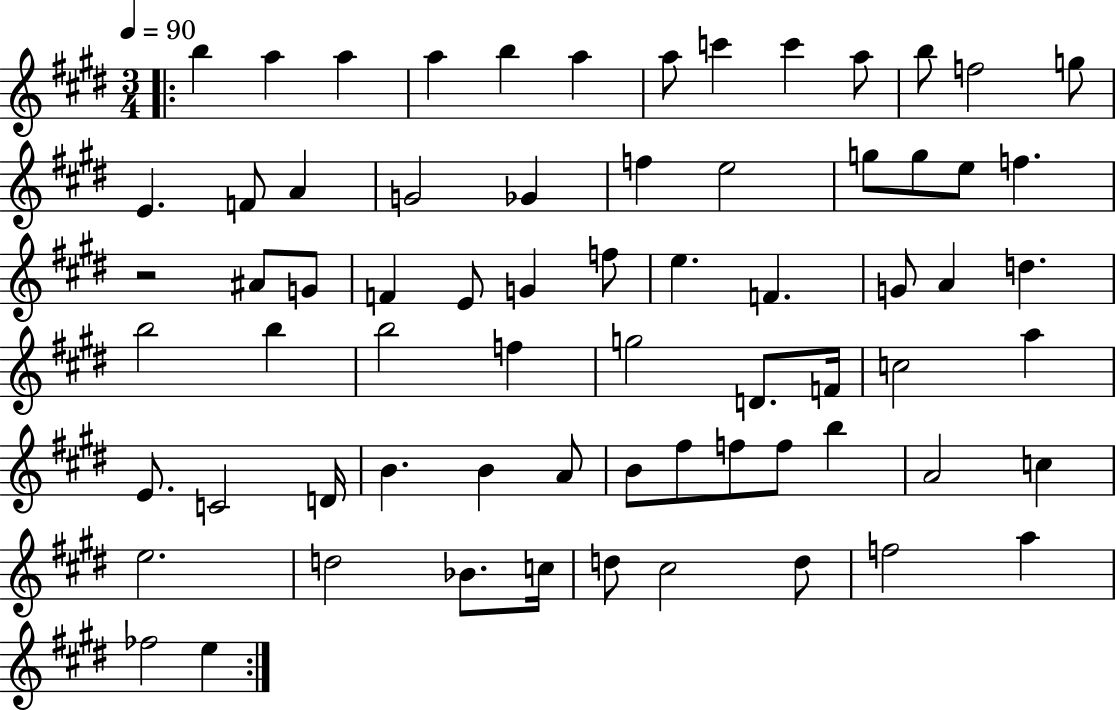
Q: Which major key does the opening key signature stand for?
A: E major